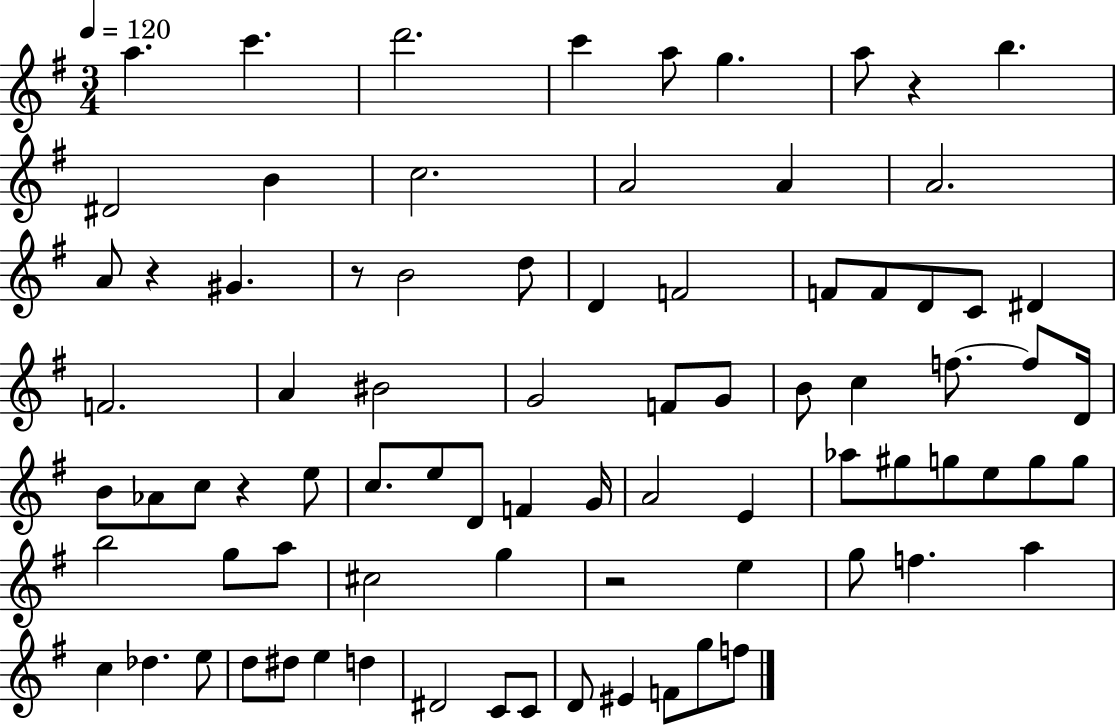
{
  \clef treble
  \numericTimeSignature
  \time 3/4
  \key g \major
  \tempo 4 = 120
  a''4. c'''4. | d'''2. | c'''4 a''8 g''4. | a''8 r4 b''4. | \break dis'2 b'4 | c''2. | a'2 a'4 | a'2. | \break a'8 r4 gis'4. | r8 b'2 d''8 | d'4 f'2 | f'8 f'8 d'8 c'8 dis'4 | \break f'2. | a'4 bis'2 | g'2 f'8 g'8 | b'8 c''4 f''8.~ f''8 d'16 | \break b'8 aes'8 c''8 r4 e''8 | c''8. e''8 d'8 f'4 g'16 | a'2 e'4 | aes''8 gis''8 g''8 e''8 g''8 g''8 | \break b''2 g''8 a''8 | cis''2 g''4 | r2 e''4 | g''8 f''4. a''4 | \break c''4 des''4. e''8 | d''8 dis''8 e''4 d''4 | dis'2 c'8 c'8 | d'8 eis'4 f'8 g''8 f''8 | \break \bar "|."
}